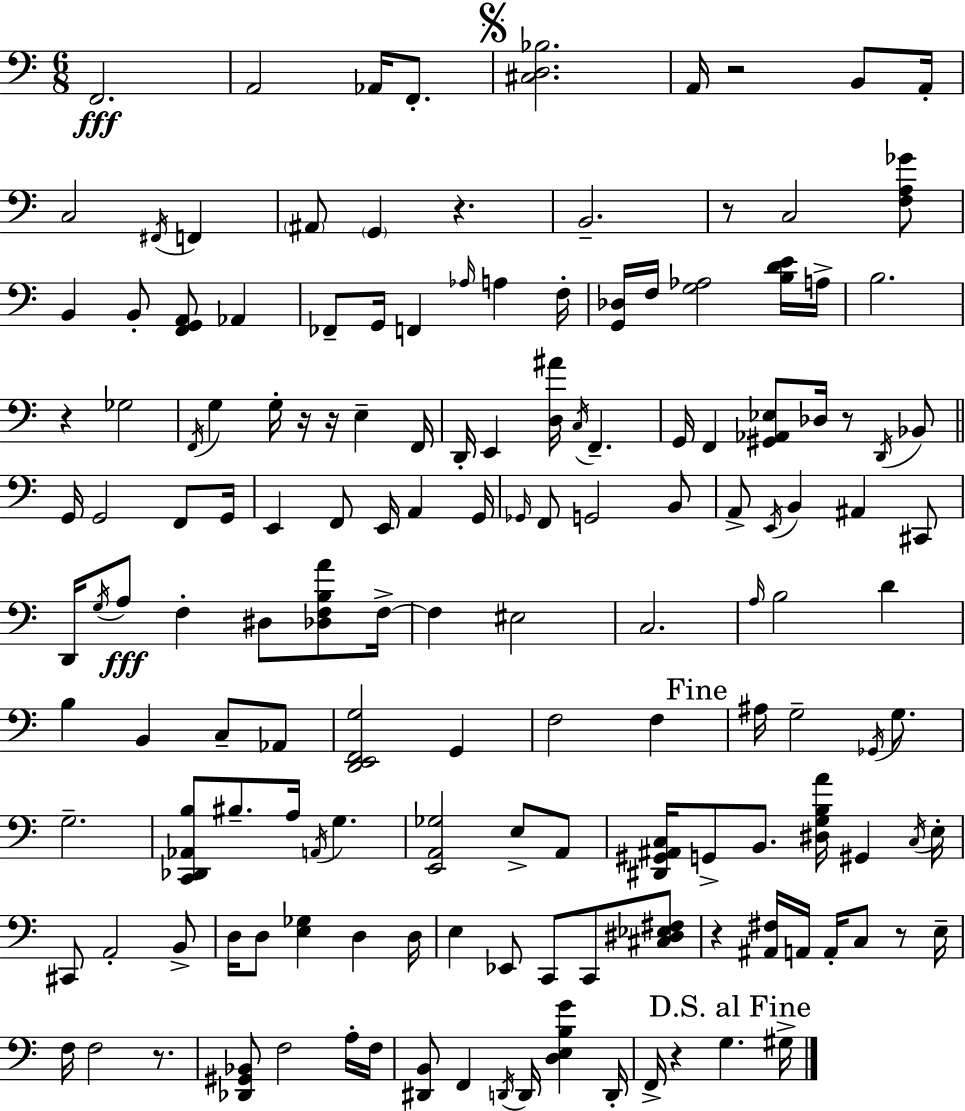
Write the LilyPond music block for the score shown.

{
  \clef bass
  \numericTimeSignature
  \time 6/8
  \key c \major
  f,2.\fff | a,2 aes,16 f,8.-. | \mark \markup { \musicglyph "scripts.segno" } <cis d bes>2. | a,16 r2 b,8 a,16-. | \break c2 \acciaccatura { fis,16 } f,4 | \parenthesize ais,8 \parenthesize g,4 r4. | b,2.-- | r8 c2 <f a ges'>8 | \break b,4 b,8-. <f, g, a,>8 aes,4 | fes,8-- g,16 f,4 \grace { aes16 } a4 f16-. | <g, des>16 f16 <g aes>2 <b d' e'>16 a16-> | b2. | \break r4 ges2 | \acciaccatura { f,16 } g4 g16-. r16 r16 e4-- f,16 | d,16-. e,4 <d ais'>16 \acciaccatura { c16 } f,4.-- | g,16 f,4 <gis, aes, ees>8 des16 r8 \acciaccatura { d,16 } bes,8 | \break \bar "||" \break \key c \major g,16 g,2 f,8 g,16 | e,4 f,8 e,16 a,4 g,16 | \grace { ges,16 } f,8 g,2 b,8 | a,8-> \acciaccatura { e,16 } b,4 ais,4 cis,8 | \break d,16 \acciaccatura { g16 } a8\fff f4-. dis8 <des f b a'>8 f16->~ | f4 eis2 | c2. | \grace { a16 } b2 d'4 | \break b4 b,4 c8-- aes,8 | <d, e, f, g>2 g,4 | f2 f4 | \once \override Score.RehearsalMark.break-visibility = #begin-of-line-invisible \once \override Score.RehearsalMark.self-alignment-X = #RIGHT \mark "Fine" ais16 g2-- \acciaccatura { ges,16 } g8. | \break g2.-- | <c, des, aes, b>8 bis8.-- a16 \acciaccatura { a,16 } g4. | <e, a, ges>2 e8-> a,8 | <dis, gis, ais, c>16 g,8-> b,8. <dis g b a'>16 gis,4 \acciaccatura { c16 } e16-. | \break cis,8 a,2-. b,8-> | d16 d8 <e ges>4 d4 d16 | e4 ees,8 c,8 c,8 <cis dis ees fis>8 | r4 <ais, fis>16 a,16 a,16-. c8 r8 e16-- | \break f16 f2 r8. | <des, gis, bes,>8 f2 a16-. f16 | <dis, b,>8 f,4 \acciaccatura { d,16 } d,16 <d e b g'>4 d,16-. | f,16-> r4 g4. gis16-> | \break \once \override Score.RehearsalMark.break-visibility = #begin-of-line-invisible \once \override Score.RehearsalMark.self-alignment-X = #RIGHT \mark "D.S. al Fine" \bar "|."
}